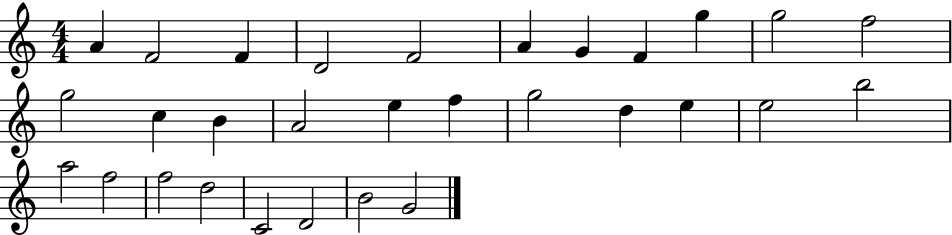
{
  \clef treble
  \numericTimeSignature
  \time 4/4
  \key c \major
  a'4 f'2 f'4 | d'2 f'2 | a'4 g'4 f'4 g''4 | g''2 f''2 | \break g''2 c''4 b'4 | a'2 e''4 f''4 | g''2 d''4 e''4 | e''2 b''2 | \break a''2 f''2 | f''2 d''2 | c'2 d'2 | b'2 g'2 | \break \bar "|."
}